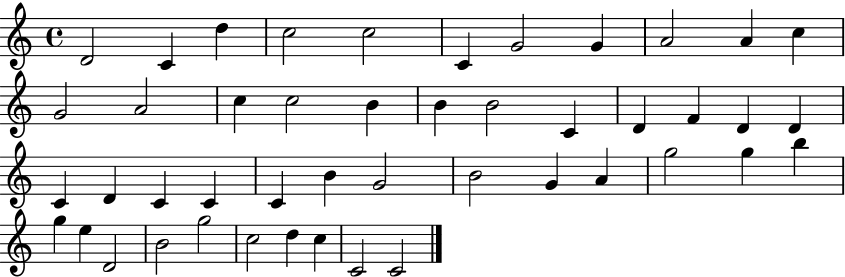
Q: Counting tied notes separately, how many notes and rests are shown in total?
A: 46